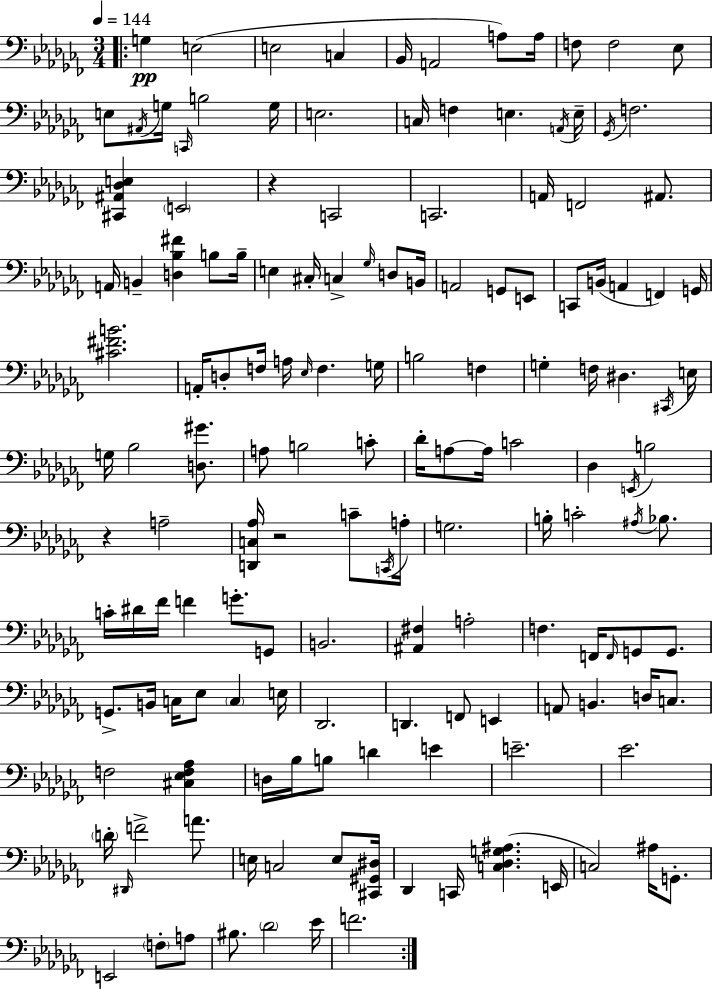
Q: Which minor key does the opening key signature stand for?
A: Ab minor